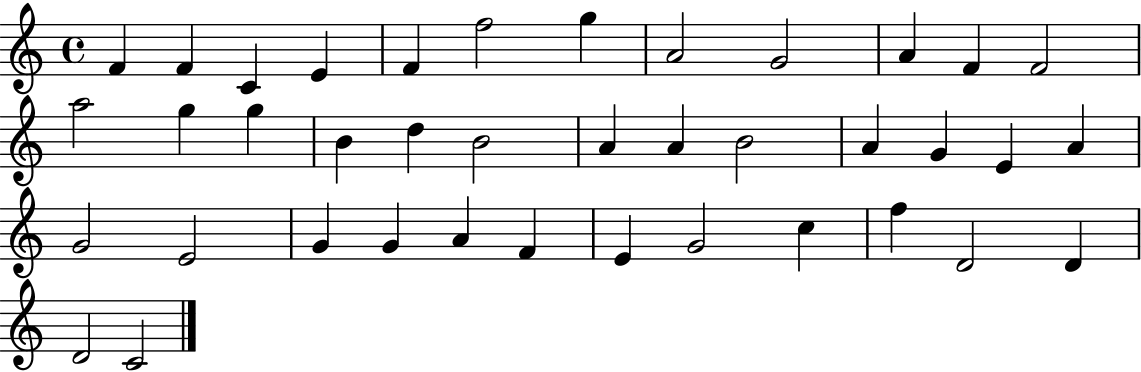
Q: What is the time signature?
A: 4/4